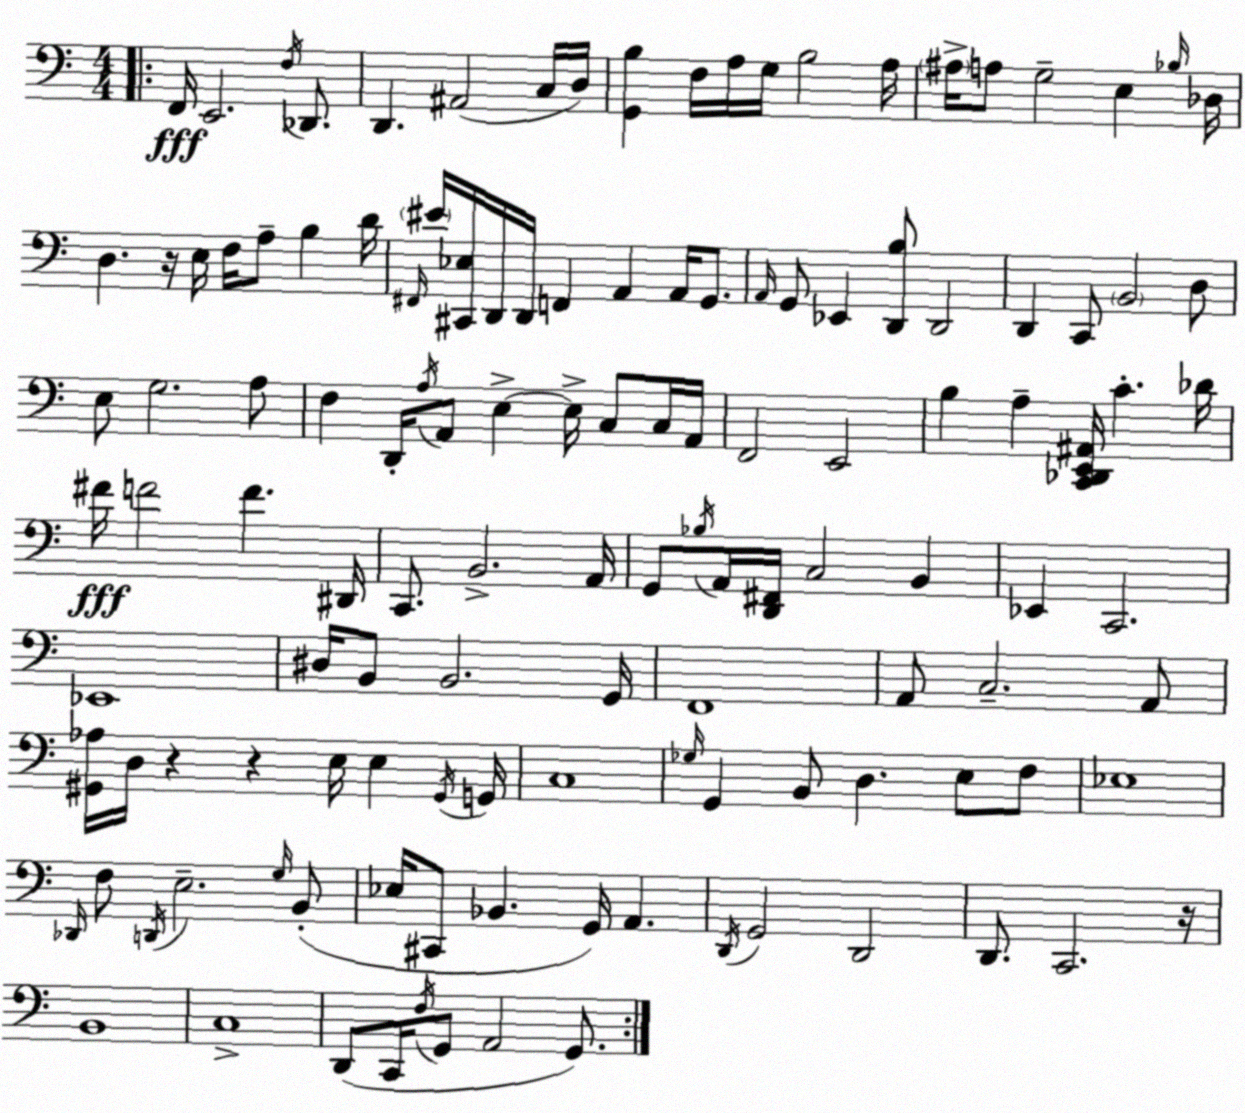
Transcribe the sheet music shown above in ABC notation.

X:1
T:
M:4/4
L:1/8
K:C clef=bass
|: !fff!F,,/2 E,,6 {/F,/2} _D,,3/2 | D,,3 (^A,,4 C,/2 D,/2) | [G,,B,]2 F,/2 A,/2 G,/2 B,4 A,/2 | !accent!^A,/2 =A, !tenuto!G,4 E,2 {_B,/2} _D,/2 |
D,3 z/2 E,/2 F,/2 !tenuto!A, B,2 D/2 | {^F,,/2} ^E/2 [^C,,_E,]/2 D,,/2 D,,/2 =F,,2 A,,2 A,,/2 G,,3/2 | {A,,/2} G,, _E,,2 [D,,B,] D,,4 | D,,2 C,, B,,4 D, |
E, G,6 A, | F,2 .D,,/2 {/A,/2} A,, !accent!E,2- !accent!E,/2 C, C,/2 A,,/2 | F,,4 E,,4 | B,2 !tenuto!A,2 [C,,_D,,E,,^A,,]/2 .C3 _D/2 |
!fff!^F/2 =F4 =F3 ^D,,/2 | C,,3/2 !accent!B,,6 A,,/2 | G,, {/_B,/2} A,,/2 [D,,^F,,]/2 C,4 =B,,2 | _E,,2 C,,6 |
_E,,8 | ^D,/2 B,, B,,6 G,,/2 | F,,8 | A,, !tenuto!C,6 A,, |
[^G,,_A,]/2 D,/2 z2 z2 E,/2 E,2 {/^G,,/2} =G,,/2 | C,8 | {_G,/2} =G,,2 B,, D,3 E, F, | _E,8 |
{_D,,/2} F, {/=D,,/2} !tenuto!E,6 {G,/2} (.B,, | _E,/2 ^C,, _B,,3 G,,/2) A,,3 | {/D,,/2} G,,4 D,,4 | D,,3/2 C,,6 z/2 |
B,,8 | !accent!C,8 | (D,, C,,/2 {/F,/2} G,, A,,4 G,,3/2) :|